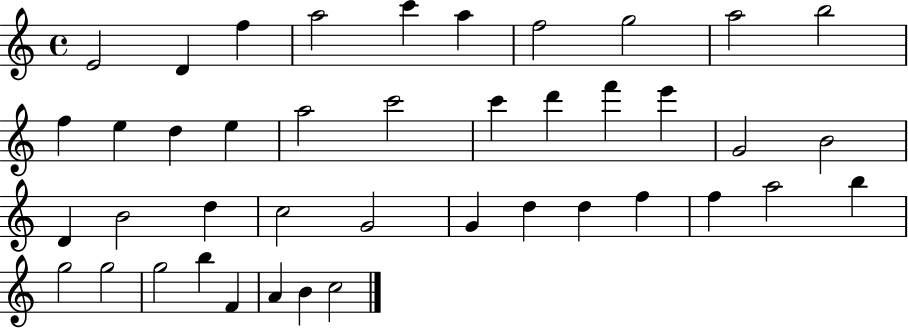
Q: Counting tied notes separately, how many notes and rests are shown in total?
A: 42